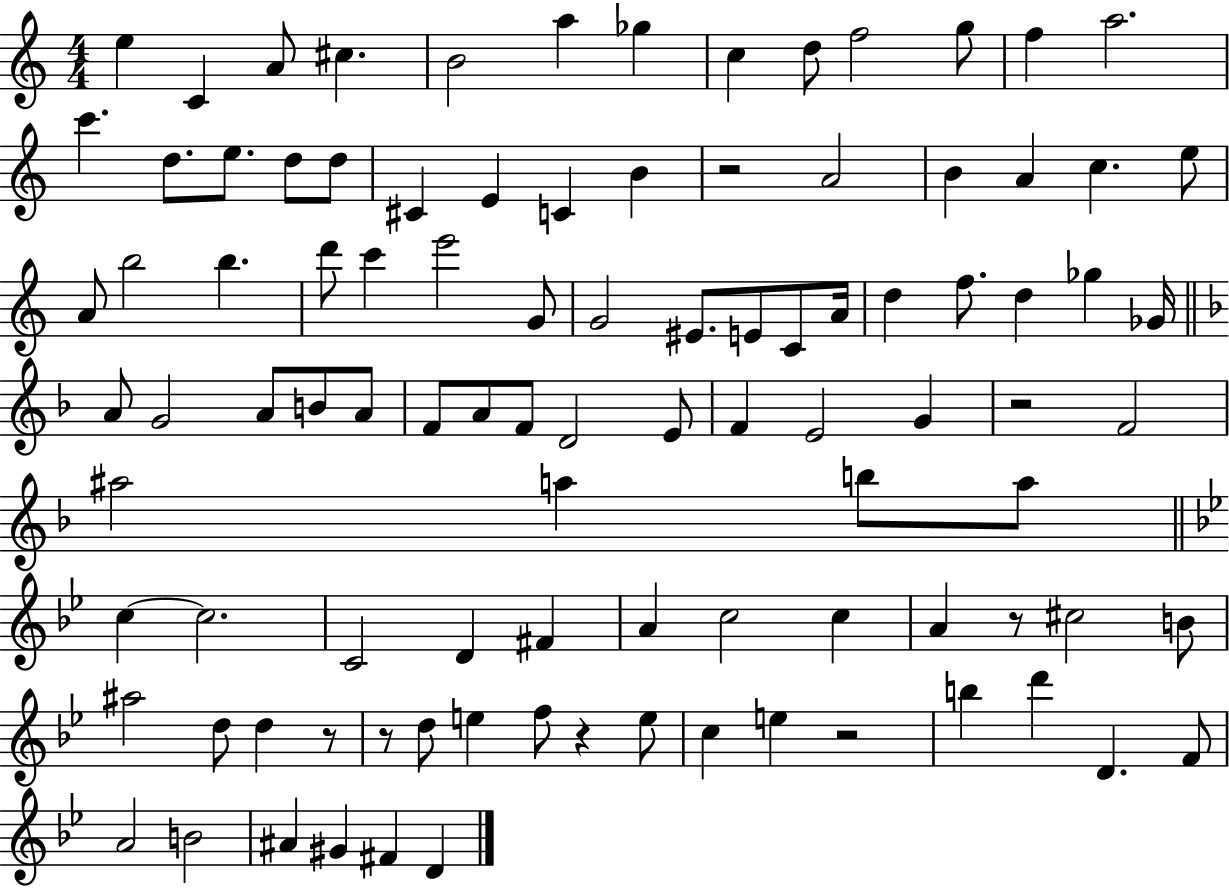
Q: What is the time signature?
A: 4/4